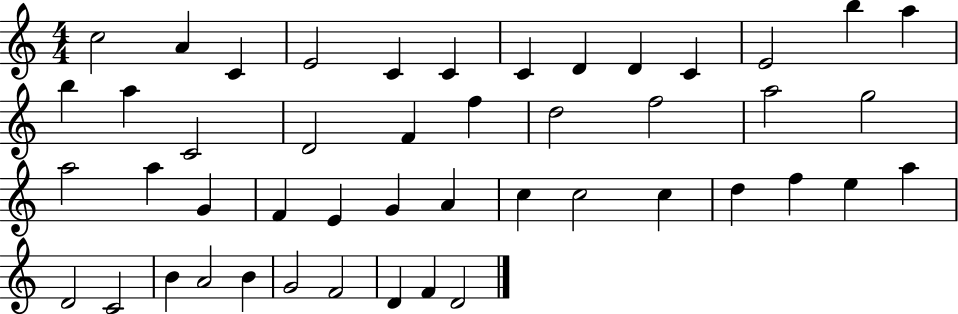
{
  \clef treble
  \numericTimeSignature
  \time 4/4
  \key c \major
  c''2 a'4 c'4 | e'2 c'4 c'4 | c'4 d'4 d'4 c'4 | e'2 b''4 a''4 | \break b''4 a''4 c'2 | d'2 f'4 f''4 | d''2 f''2 | a''2 g''2 | \break a''2 a''4 g'4 | f'4 e'4 g'4 a'4 | c''4 c''2 c''4 | d''4 f''4 e''4 a''4 | \break d'2 c'2 | b'4 a'2 b'4 | g'2 f'2 | d'4 f'4 d'2 | \break \bar "|."
}